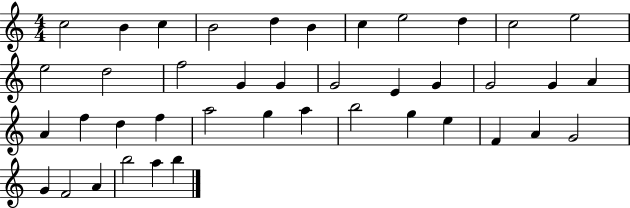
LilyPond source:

{
  \clef treble
  \numericTimeSignature
  \time 4/4
  \key c \major
  c''2 b'4 c''4 | b'2 d''4 b'4 | c''4 e''2 d''4 | c''2 e''2 | \break e''2 d''2 | f''2 g'4 g'4 | g'2 e'4 g'4 | g'2 g'4 a'4 | \break a'4 f''4 d''4 f''4 | a''2 g''4 a''4 | b''2 g''4 e''4 | f'4 a'4 g'2 | \break g'4 f'2 a'4 | b''2 a''4 b''4 | \bar "|."
}